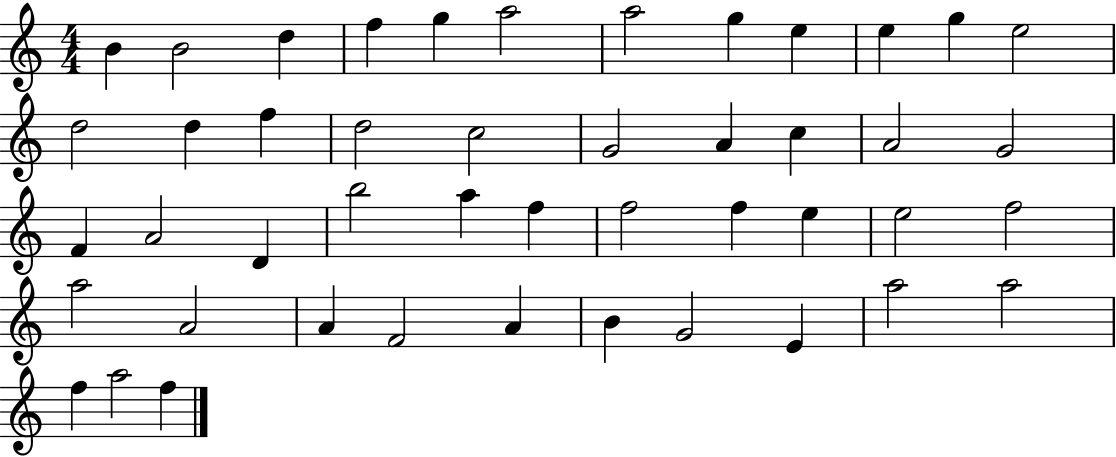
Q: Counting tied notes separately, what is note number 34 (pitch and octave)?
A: A5